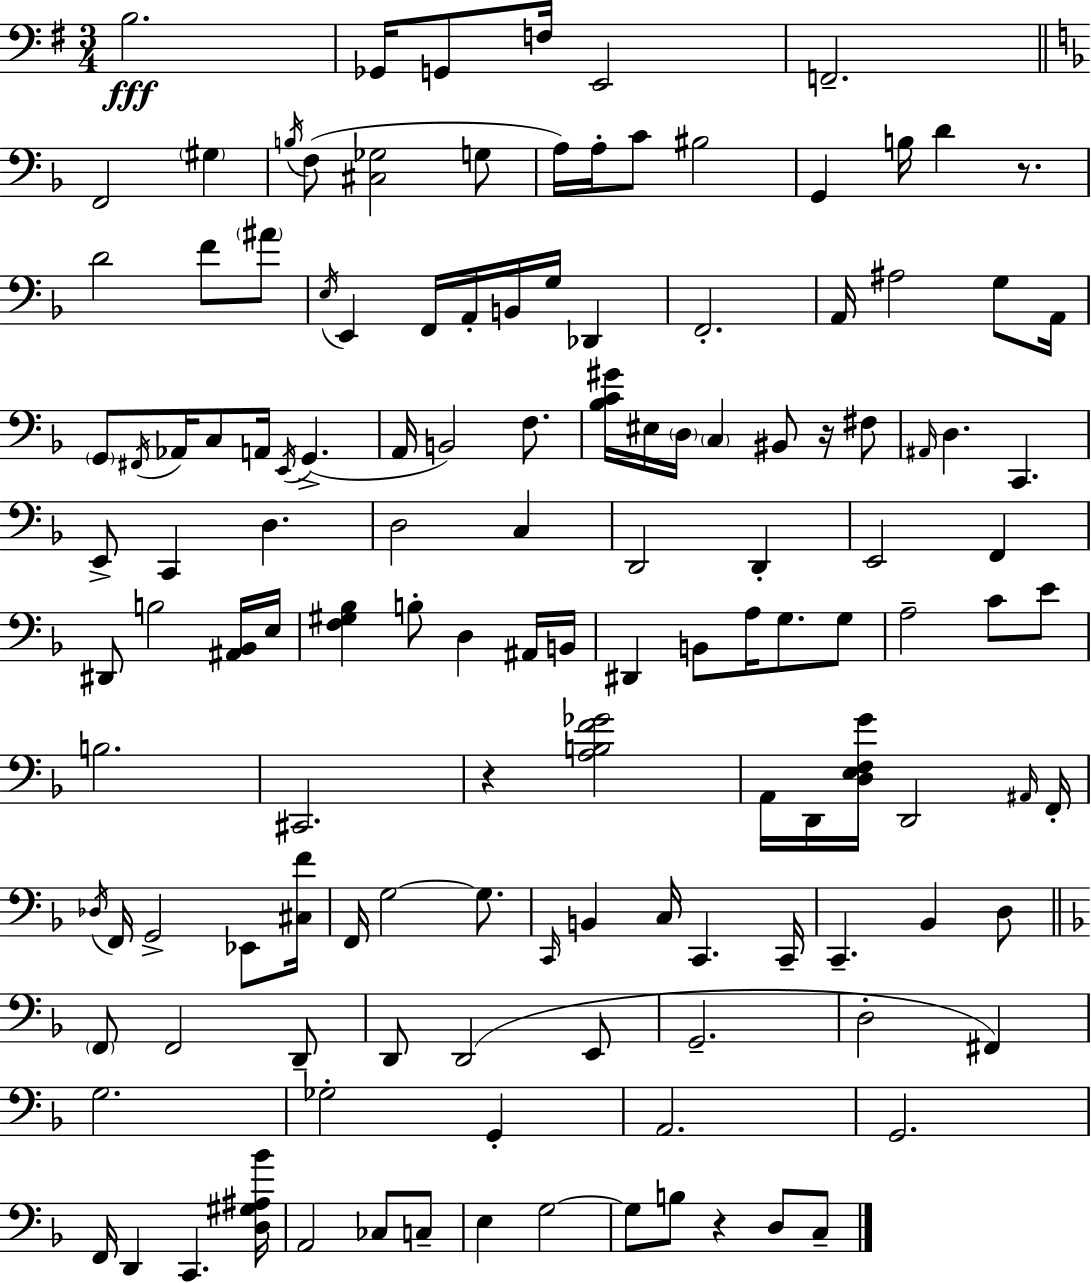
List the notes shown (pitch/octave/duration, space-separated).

B3/h. Gb2/s G2/e F3/s E2/h F2/h. F2/h G#3/q {B3/s} F3/e [C#3,Gb3]/h G3/e A3/s A3/s C4/e B#3/h G2/q B3/s D4/q R/e. D4/h F4/e A#4/e {E3/s} E2/q F2/s A2/s B2/s G3/s Db2/q F2/h. A2/s A#3/h G3/e A2/s G2/e {F#2/s} Ab2/s C3/e A2/s {E2/s} G2/q. A2/s B2/h F3/e. [Bb3,C4,G#4]/s E#3/s D3/s C3/q B#2/e R/s F#3/e {A#2/s} D3/q. C2/q. E2/e C2/q D3/q. D3/h C3/q D2/h D2/q E2/h F2/q D#2/e B3/h [A#2,Bb2]/s E3/s [F3,G#3,Bb3]/q B3/e D3/q A#2/s B2/s D#2/q B2/e A3/s G3/e. G3/e A3/h C4/e E4/e B3/h. C#2/h. R/q [A3,B3,F4,Gb4]/h A2/s D2/s [D3,E3,F3,G4]/s D2/h {A#2/s} F2/s {Db3/s} F2/s G2/h Eb2/e [C#3,F4]/s F2/s G3/h G3/e. {C2/s} B2/q C3/s C2/q. C2/s C2/q. Bb2/q D3/e F2/e F2/h D2/e D2/e D2/h E2/e G2/h. D3/h F#2/q G3/h. Gb3/h G2/q A2/h. G2/h. F2/s D2/q C2/q. [D3,G#3,A#3,Bb4]/s A2/h Cb3/e C3/e E3/q G3/h G3/e B3/e R/q D3/e C3/e